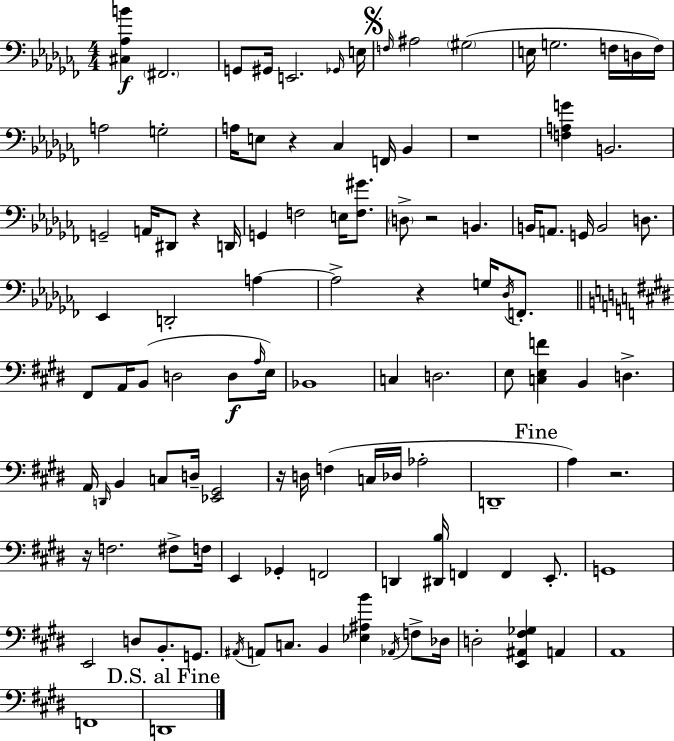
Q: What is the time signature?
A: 4/4